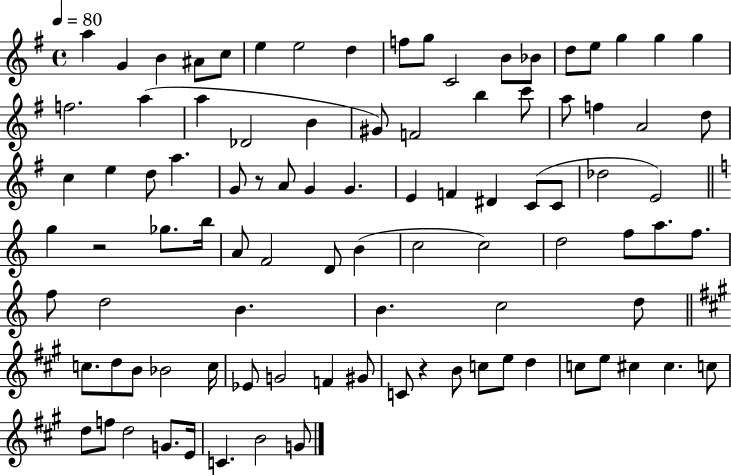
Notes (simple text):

A5/q G4/q B4/q A#4/e C5/e E5/q E5/h D5/q F5/e G5/e C4/h B4/e Bb4/e D5/e E5/e G5/q G5/q G5/q F5/h. A5/q A5/q Db4/h B4/q G#4/e F4/h B5/q C6/e A5/e F5/q A4/h D5/e C5/q E5/q D5/e A5/q. G4/e R/e A4/e G4/q G4/q. E4/q F4/q D#4/q C4/e C4/e Db5/h E4/h G5/q R/h Gb5/e. B5/s A4/e F4/h D4/e B4/q C5/h C5/h D5/h F5/e A5/e. F5/e. F5/e D5/h B4/q. B4/q. C5/h D5/e C5/e. D5/e B4/e Bb4/h C5/s Eb4/e G4/h F4/q G#4/e C4/e R/q B4/e C5/e E5/e D5/q C5/e E5/e C#5/q C#5/q. C5/e D5/e F5/e D5/h G4/e. E4/s C4/q. B4/h G4/e